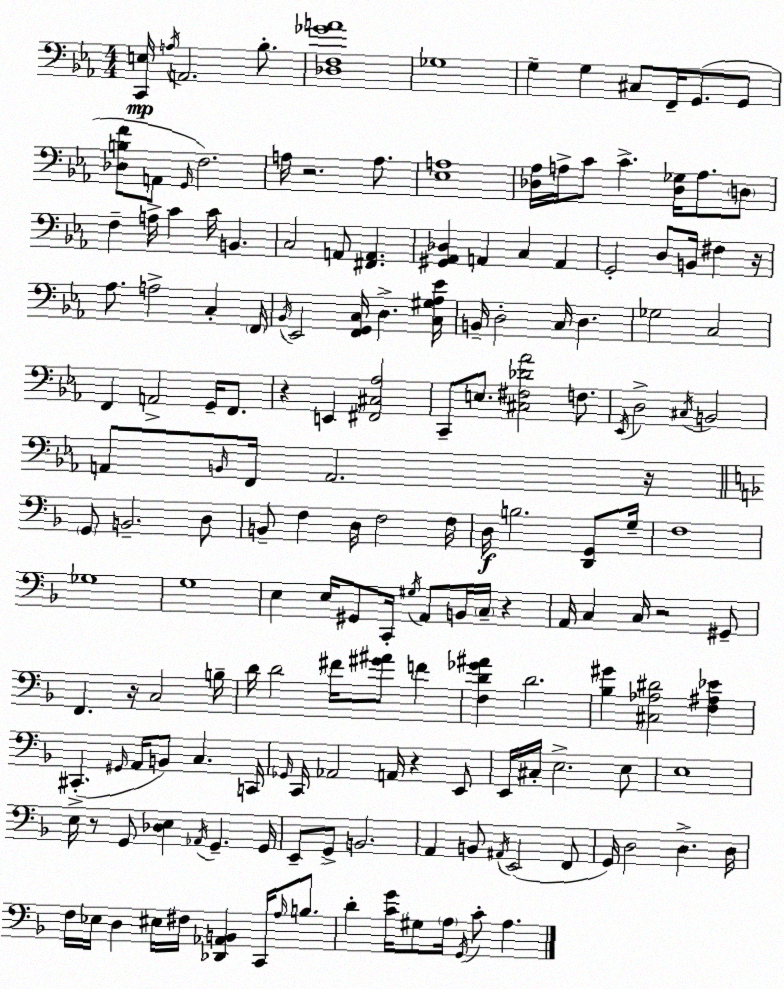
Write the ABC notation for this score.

X:1
T:
M:4/4
L:1/8
K:Cm clef=bass
!mp![C,,=E,]/2 {/=A,/2} =A,,6 .B,3/2 | [_D,F,_G=A]8 | _G,8 | !tenuto!G,2 G,2 ^C, !tenuto!F,,/2 (G,,3/2 G,, |
[_D,=B,F] =A,, {G,,/2} F,6) | =A,/2 z6 =A,3/2 | [E,=A,]8 | [_D,A,]/2 !accent!=A,/2 C !accent!C3 [_D,_G,]/2 =A,3/2 =D, |
!tenuto!F,2 !accent!=A,/2 C2 C/2 =B,,3 | C,4 =A,, [^F,,=A,,]3 | [^G,,A,,_D,]2 =A,,2 C,2 =A,,2 | .G,,4 D, =B,,/2 ^F,2 z/2 |
A,3/2 !accent!=A,4 .C,2 F,,/2 | {/B,,/2} E,,4 [F,,G,,C,]/2 !accent!D,3 [C,^G,A,E]/2 | !tenuto!=B,,/2 .D,4 C,/2 D,3 | _G,4 C,4 |
F,,2 !accent!=A,,4 !tenuto!G,,/2 F,,3/2 | z2 =E,,2 [^F,,^C,A,]4 | !tenuto!C,, =E,3/2 [^C,^F,_DA]4 =F,3/2 | {/E,,/2} !accent!D,4 {/^C,/2} =B,,4 |
=A,, {=B,,/2} F,,/2 =A,,6 z/2 ||
K:Dm clef=bass
G,, !tenuto!=B,,6 D, | !tenuto!=B,, F,2 D,/2 F,4 F,/2 | !f!D,/2 =B,6 [D,,G,,] !tenuto!G,/2 | F,8 |
_G,8 | G,8 | E,2 E,/2 ^G,, .C,,/2 {/^G,/2} A,, =B,,/2 !tenuto!C,/2 z2 | A,,/2 C,2 C,/2 z4 !tenuto!^G,, |
F,,3 z/2 C,4 !tenuto!=B,/2 | D/2 D4 ^F/2 [^G^A] =F2 | [F,D_G^A]2 D6 | [B,^G]2 [^C,_A,^D]4 [F,^A,_E]2 |
(.^C,,3 {^G,,/2} A,,/2 =B,,) =C,3 =C,,/2 | {_G,,/2} C,,/2 _A,,4 =A,,/2 z2 E,, | E,,/2 .^C,/2 !accent!E,6 E, | E,8 |
!accent!E,/2 z G,, [_D,E,]2 {/_A,,/2} !tenuto!G,,3 G,,/2 | !tenuto!E,, !accent!G,, =B,,6 | A,,2 =B,, {/^A,,/2} (E,,4 F,, | G,,/2) D,4 !accent!D,3 D,/2 |
F,/2 _E,/2 D,2 ^E,/2 ^F,/2 [_D,,_A,,=B,,]2 C,,/2 {=A,/2} =B,3/2 | .D2 [CG]/2 ^G, A,/2 {/=G,,/2} .C A,3 |]